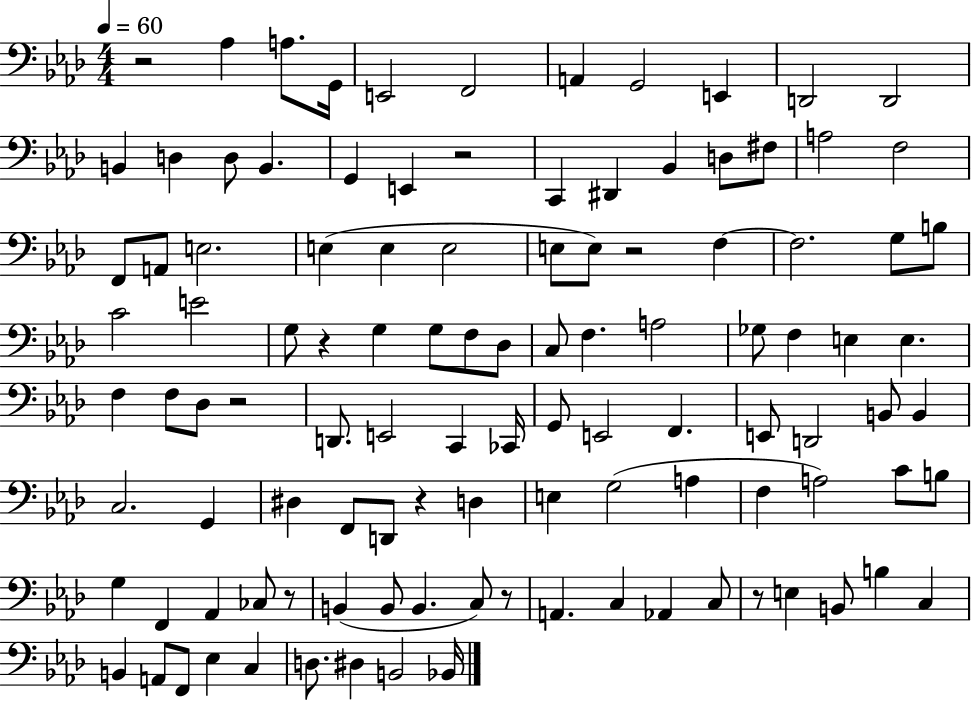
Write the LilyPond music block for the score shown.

{
  \clef bass
  \numericTimeSignature
  \time 4/4
  \key aes \major
  \tempo 4 = 60
  r2 aes4 a8. g,16 | e,2 f,2 | a,4 g,2 e,4 | d,2 d,2 | \break b,4 d4 d8 b,4. | g,4 e,4 r2 | c,4 dis,4 bes,4 d8 fis8 | a2 f2 | \break f,8 a,8 e2. | e4( e4 e2 | e8 e8) r2 f4~ | f2. g8 b8 | \break c'2 e'2 | g8 r4 g4 g8 f8 des8 | c8 f4. a2 | ges8 f4 e4 e4. | \break f4 f8 des8 r2 | d,8. e,2 c,4 ces,16 | g,8 e,2 f,4. | e,8 d,2 b,8 b,4 | \break c2. g,4 | dis4 f,8 d,8 r4 d4 | e4 g2( a4 | f4 a2) c'8 b8 | \break g4 f,4 aes,4 ces8 r8 | b,4( b,8 b,4. c8) r8 | a,4. c4 aes,4 c8 | r8 e4 b,8 b4 c4 | \break b,4 a,8 f,8 ees4 c4 | d8. dis4 b,2 bes,16 | \bar "|."
}